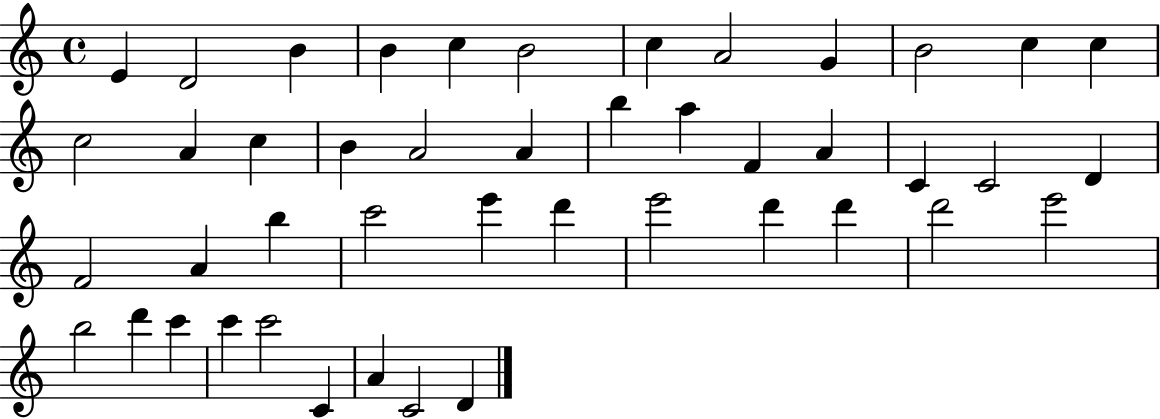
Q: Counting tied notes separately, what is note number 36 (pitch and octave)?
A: E6